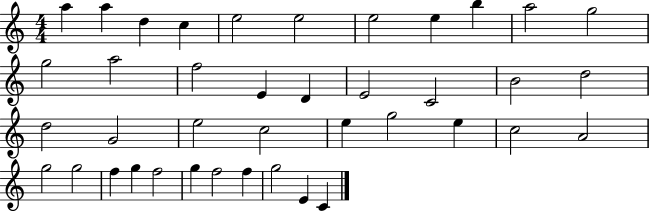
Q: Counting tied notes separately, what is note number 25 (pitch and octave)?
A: E5